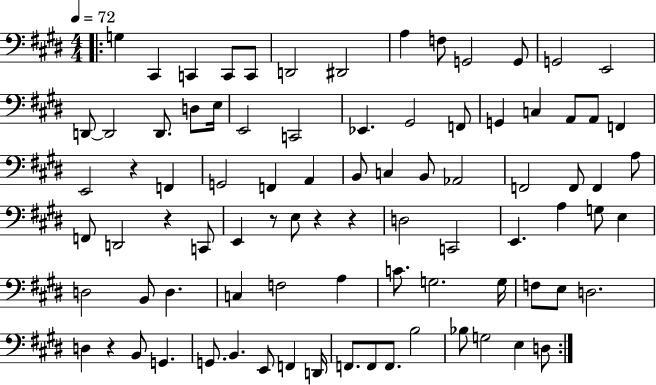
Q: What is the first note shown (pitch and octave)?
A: G3